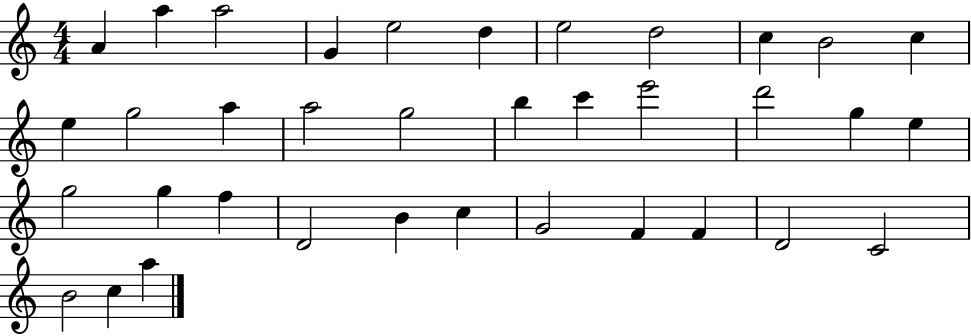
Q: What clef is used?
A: treble